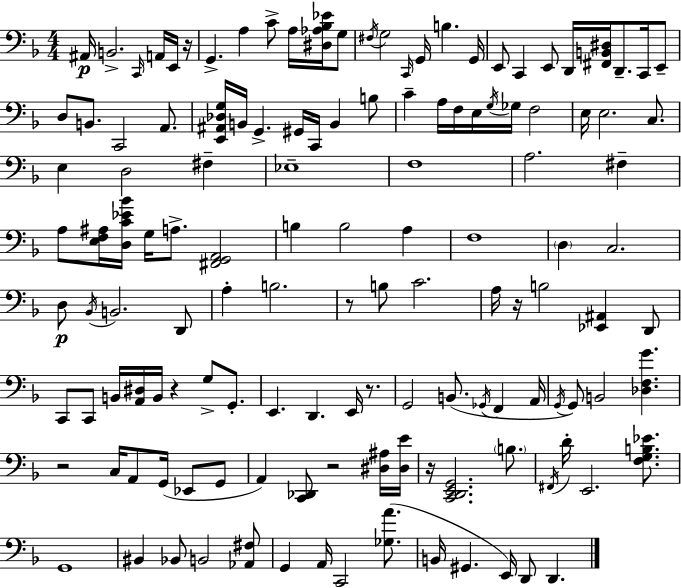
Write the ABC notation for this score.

X:1
T:
M:4/4
L:1/8
K:Dm clef=bass
!p!^A,,/2 !accent!=B,,6 {C,,/2} =A,,/2 E,,/2 z/2 | !accent!G,,3 A,2 !accent!C A,/2 [^D,_A,B,_E]/2 G, | {/^F,/2} G,4 {C,,/2} G,,/2 =B,3 G,,/2 | E,, C,,2 E,, D,,/2 [^F,,=B,,^D,]/2 !tenuto!=D,,3/2 C,,/2 !tenuto!E,, |
D, =B,,3/2 C,,4 A,,3/2 | [E,,^A,,_D,G,]/2 =B,,/2 !accent!G,,3 ^G,,/2 C,,/2 =B,,2 =B, | !tenuto!C2 A,/2 F,/2 E,/2 {/G,/2} _G,/2 F,4 | E,/2 E,6 C,3/2 |
E,2 D,4 !tenuto!^F,2 | !tenuto!_E,8 | F,8 | A,6 !tenuto!^F,2 |
A, [E,F,^A,]/2 [D,C_EB]/2 G,/2 !accent!=A,3/2 [^F,,G,,=A,,]4 | =B,2 =B,4 A,2 | F,8 | D,2 C,6 |
!p!D, {/B,,/2} =B,,6 D,, | .A,2 =B,6 | z =B, C6 | A,/2 z/2 =B,4 [_E,,^A,,]2 D,, |
C,, C,, =B,,/2 [A,,^D,]/2 =B,,/2 z2 !accent!G, .G,,3/2 | E,,3 D,,3 E,,/2 z3/2 | G,,4 (=B,,3/2 {/_G,,/2} F,,2 A,,/2 | {/G,,/2} G,,) =B,,4 [_D,F,G]3 |
z4 C,/2 A,, (G,,/2 _E,, G,, | A,,2) [C,,_D,,] z4 [^D,^A,]/2 [^D,E]/2 | z/2 [C,,D,,E,,G,,]6 =B,3/2 | {/^F,,/2} .D/2 E,,6 [=F,G,=B,_E]3/2 |
G,,8 | ^B,,2 _B,, =B,,4 [_A,,^F,] | G,,2 A,,/2 C,,4 ([_G,A]3/2 | =B,,/2 ^G,,3 E,,/2) D,, D,,3 |]